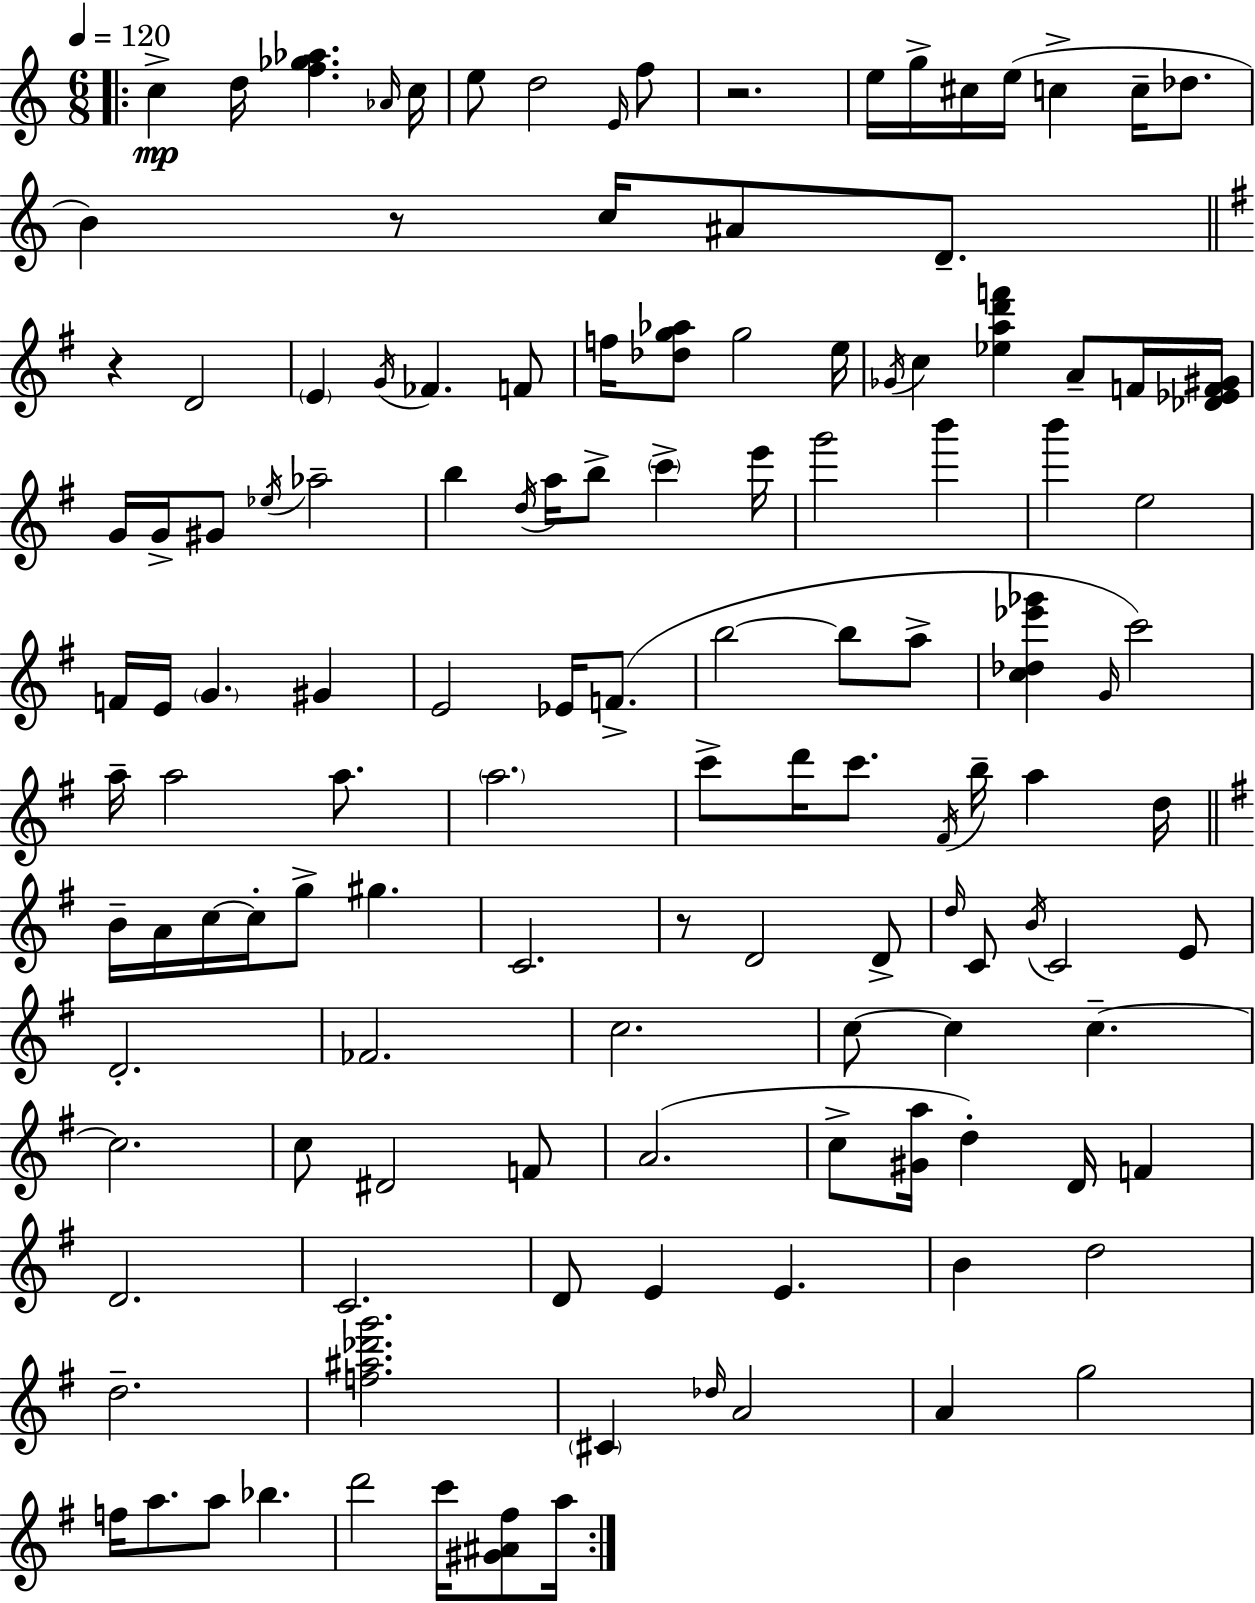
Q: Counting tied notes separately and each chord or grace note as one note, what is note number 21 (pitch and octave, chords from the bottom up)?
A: D4